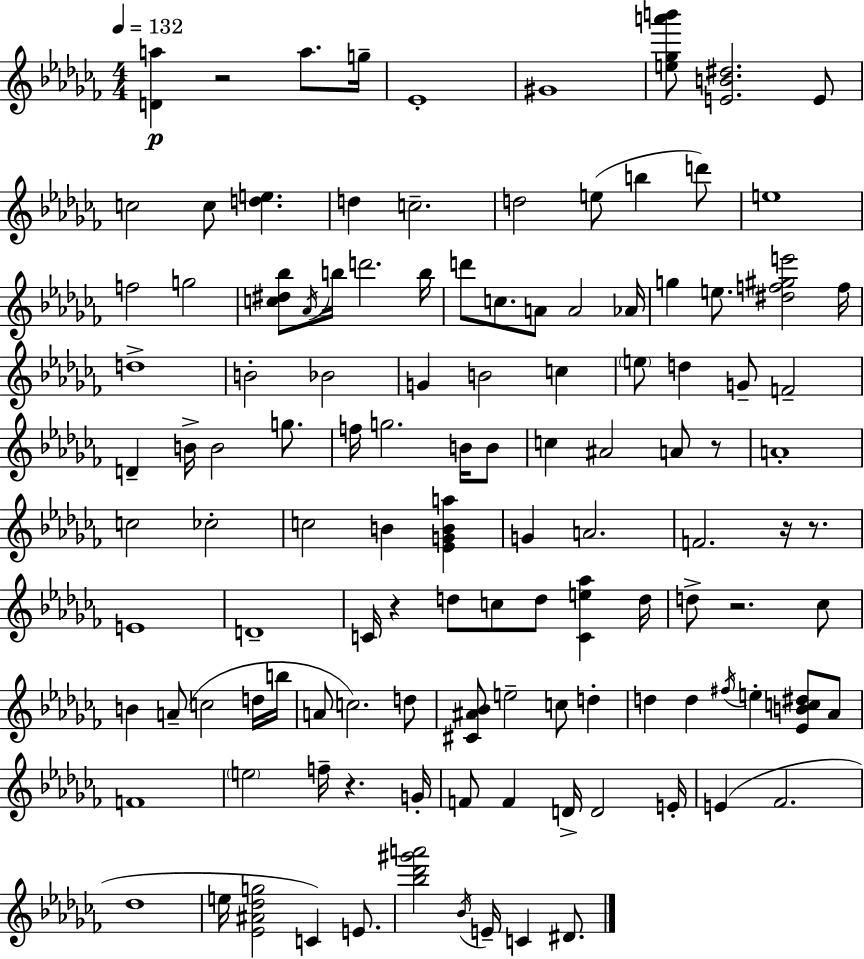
{
  \clef treble
  \numericTimeSignature
  \time 4/4
  \key aes \minor
  \tempo 4 = 132
  <d' a''>4\p r2 a''8. g''16-- | ees'1-. | gis'1 | <e'' ges'' a''' b'''>8 <e' b' dis''>2. e'8 | \break c''2 c''8 <d'' e''>4. | d''4 c''2.-- | d''2 e''8( b''4 d'''8) | e''1 | \break f''2 g''2 | <c'' dis'' bes''>8 \acciaccatura { aes'16 } b''16 d'''2. b''16 | d'''8 c''8. a'8 a'2 aes'16 | g''4 e''8. <dis'' f'' gis'' e'''>2 f''16 | \break d''1-> | b'2-. bes'2 | g'4 b'2 c''4 | \parenthesize e''8 d''4 g'8-- f'2-- | \break d'4-- b'16-> b'2 g''8. | f''16 g''2. b'16 b'8 | c''4 ais'2 a'8 r8 | a'1-. | \break c''2 ces''2-. | c''2 b'4 <ees' g' b' a''>4 | g'4 a'2. | f'2. r16 r8. | \break e'1 | d'1-- | c'16 r4 d''8 c''8 d''8 <c' e'' aes''>4 d''16 | d''8-> r2. ces''8 | \break b'4 a'8--( c''2 d''16 b''16 | a'8 c''2.) d''8 | <cis' ais' bes'>8 e''2-- c''8 d''4-. | d''4 d''4 \acciaccatura { fis''16 } e''4-. <ees' b' c'' dis''>8 aes'8 | \break f'1 | \parenthesize e''2 f''16-- r4. g'16-. | f'8 f'4 d'16-> d'2 e'16-. | e'4( fes'2. | \break des''1 | e''16 <ees' ais' des'' g''>2 c'4) e'8. | <bes'' des''' gis''' a'''>2 \acciaccatura { bes'16 } e'16-- c'4 dis'8. | \bar "|."
}